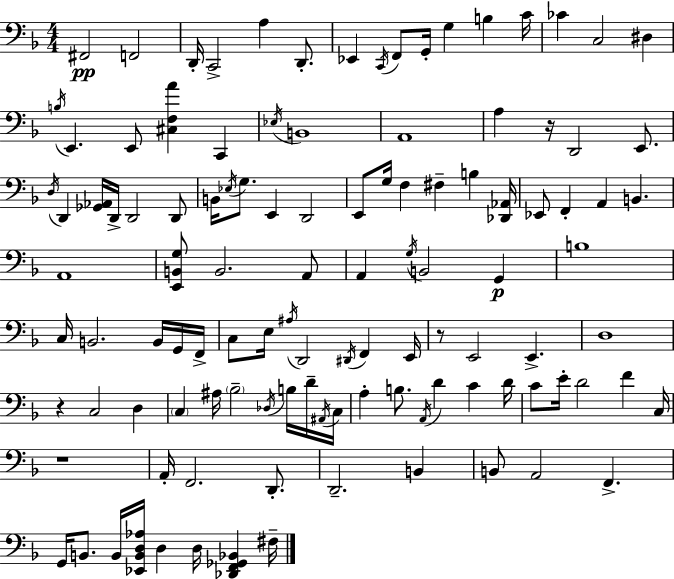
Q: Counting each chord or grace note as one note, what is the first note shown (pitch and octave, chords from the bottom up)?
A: F#2